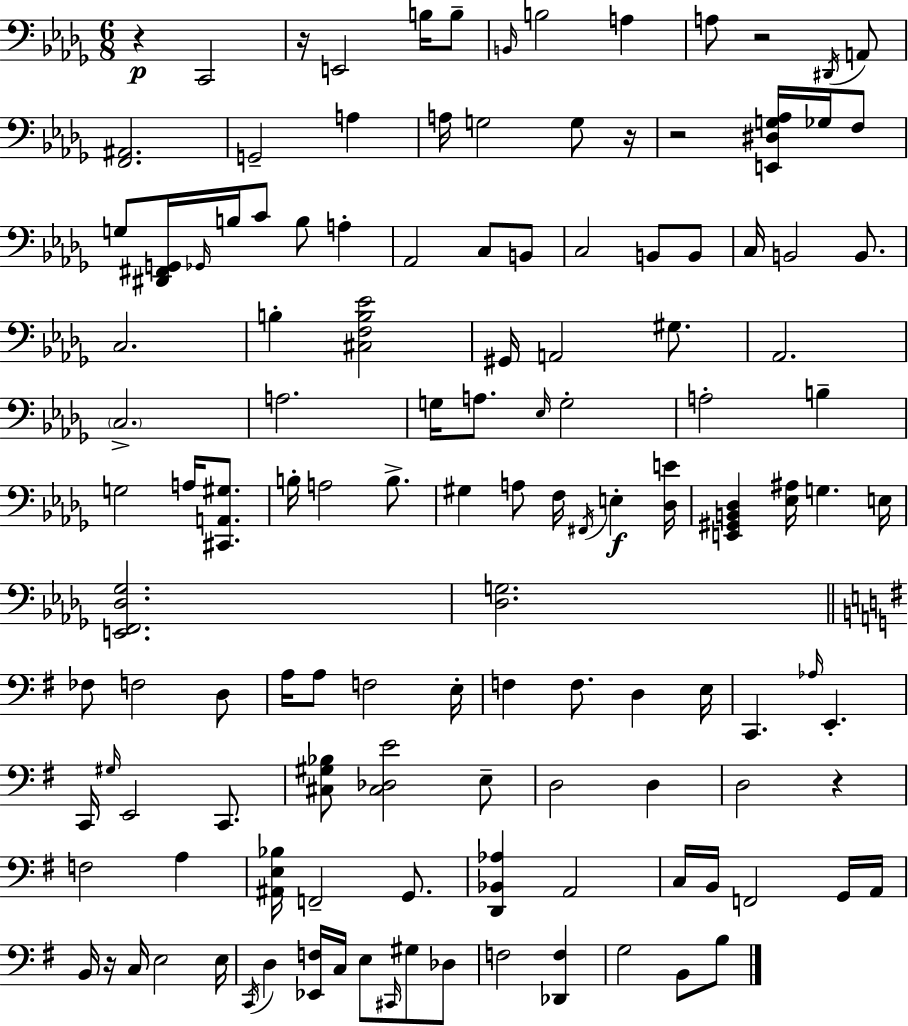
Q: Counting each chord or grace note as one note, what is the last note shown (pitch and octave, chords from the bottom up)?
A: B3